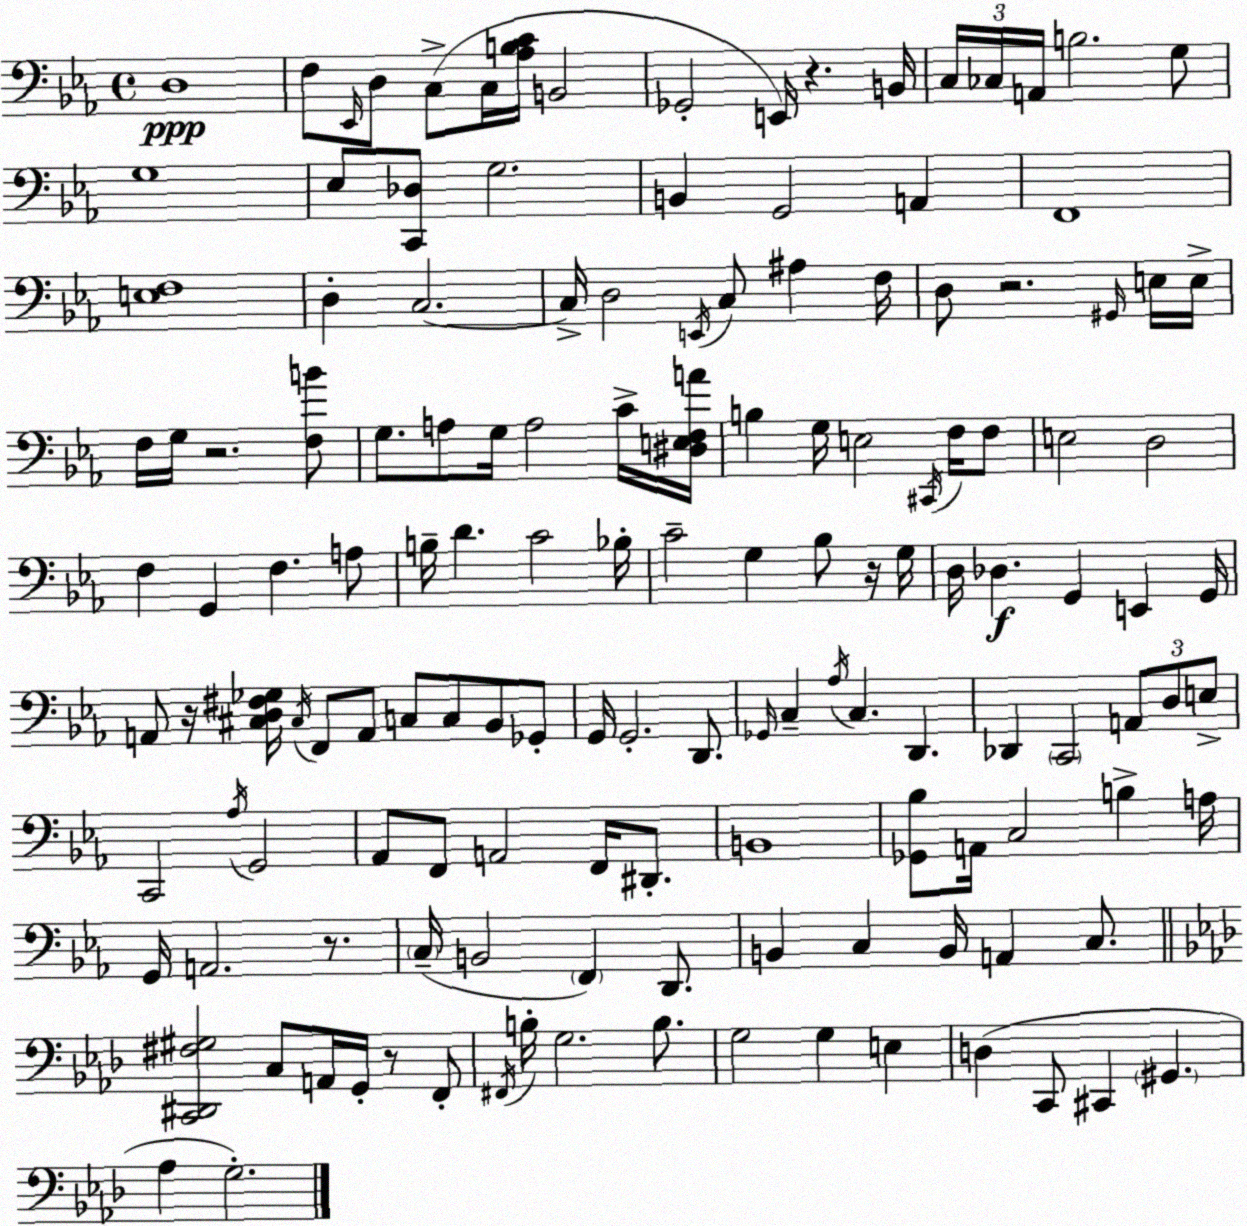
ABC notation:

X:1
T:
M:C
L:1/8
K:Eb clef=bass
!ppp!D,8 | F, {E,,/2} D, (!accent!C, C,/2 [A,=B,C]/2 =B,,4 | ._G,,4 =E,,/2) z3 =B,,/2 | (3C,/2 _C,/2 =A,,/2 =B,6 G, |
G,8 | E, [C,,_D,] G,6 | =B,,2 G,,4 =A,,2 | F,,8 |
[=E,F,]8 | .D,2 C,6- | !accent!C,/2 D,4 {/=E,,/2} C, ^A,2 F,/2 | D, z6 {^G,,/2} =E,/2 !accent!=E,/2 |
F,/2 G,/2 z6 [F,=B] | G,3/2 =A, G,/2 =A,4 !accent!C/2 [^D,=E,F,=A]/2 | =B,2 G,/2 =E,4 {/^C,,/2} F,/2 F, | =E,4 D,4 |
F,2 G,,2 F,3 =A, | !tenuto!=B,/2 D3 C4 ._B,/2 | !tenuto!C4 G,2 B, z/2 G,/2 | D,/2 !f!_D,3 G,,2 =E,,2 G,,/2 |
=A,, z/2 [^C,D,^F,_G,]/2 {/^C,/2} =F,, =A,, =C, =C, B,, ._G,, | G,,/2 .G,,6 D,,3/2 | {_G,,/2} !tenuto!C,2 {/A,/2} C,3 D,,3 | _D,,2 C,,4 (3=A,, =D, !accent!=E, |
C,,4 {/A,/2} G,,4 | A,, F,, =A,,4 F,,/2 .^D,,3/2 | =B,,8 | [_G,,B,] =A,,/2 C,4 !accent!=B,2 =A,/2 |
G,,/2 =A,,6 z3/2 | (!tenuto!C,/2 =B,,4 F,,2) D,,3/2 | =B,,2 C,2 =B,,/2 =A,,2 C,3/2 ||
K:Ab clef=bass
[C,,^D,,^F,^G,]4 C, =A,,/2 .=G,,/2 z .=F,, | {/^F,,/2} .=B,/2 G,6 =B,3/2 | G,4 G,2 =E,2 | (=D,2 C,, ^C,,2 ^G,,3 |
A,2 .G,6) |]